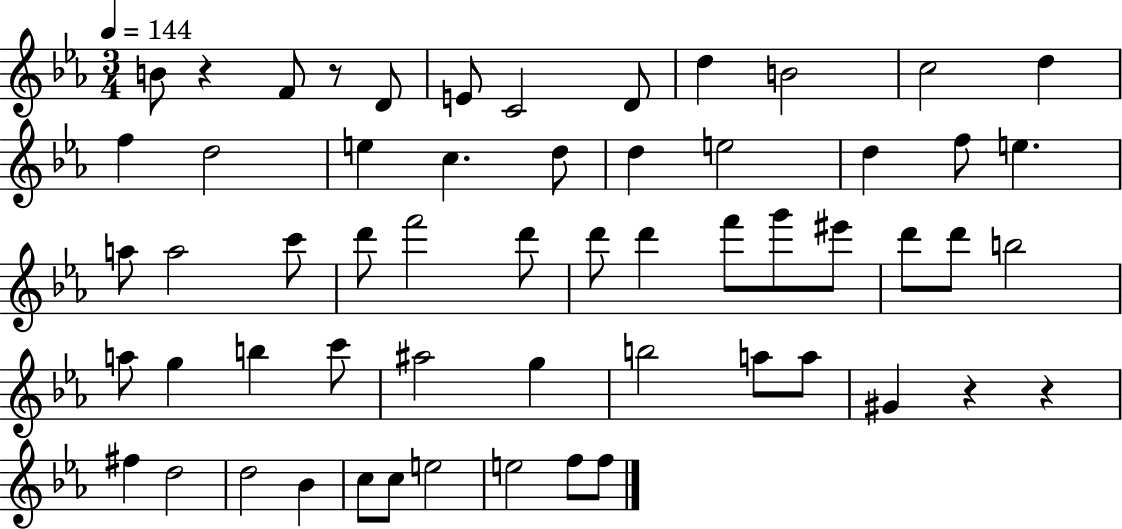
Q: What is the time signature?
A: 3/4